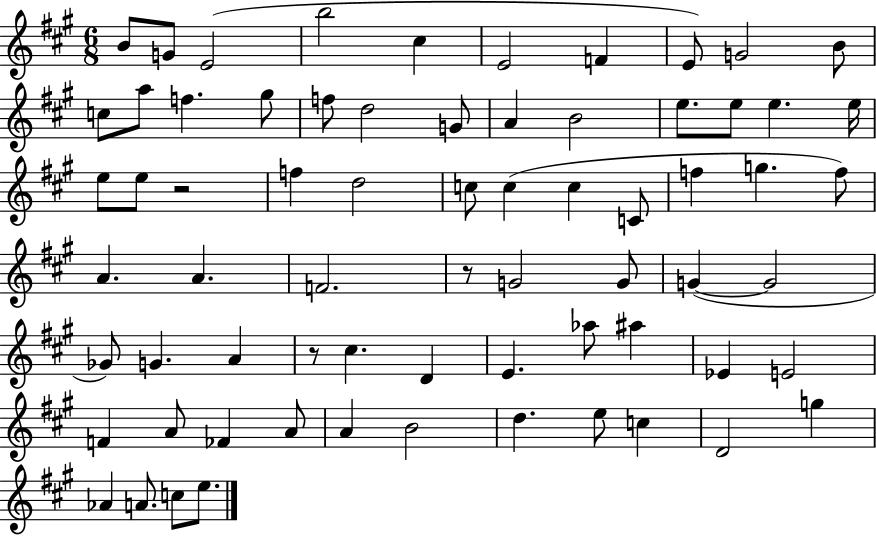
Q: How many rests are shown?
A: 3